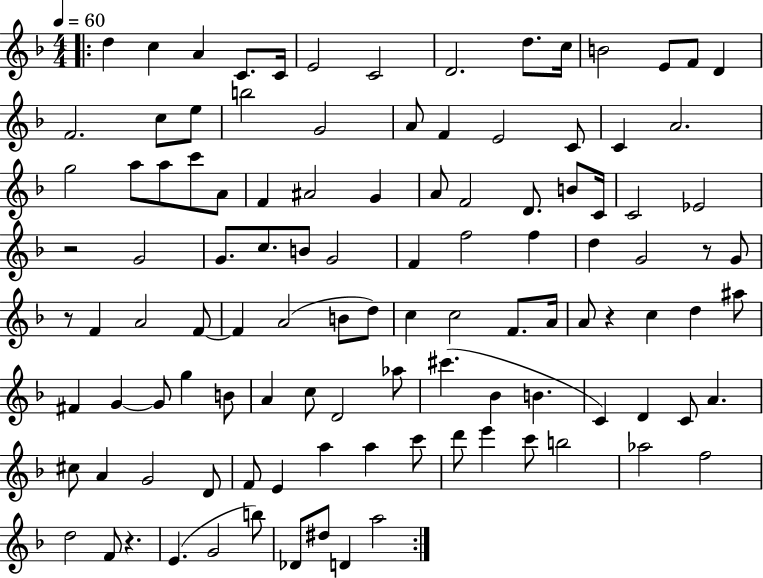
{
  \clef treble
  \numericTimeSignature
  \time 4/4
  \key f \major
  \tempo 4 = 60
  \repeat volta 2 { \bar ".|:" d''4 c''4 a'4 c'8. c'16 | e'2 c'2 | d'2. d''8. c''16 | b'2 e'8 f'8 d'4 | \break f'2. c''8 e''8 | b''2 g'2 | a'8 f'4 e'2 c'8 | c'4 a'2. | \break g''2 a''8 a''8 c'''8 a'8 | f'4 ais'2 g'4 | a'8 f'2 d'8. b'8 c'16 | c'2 ees'2 | \break r2 g'2 | g'8. c''8. b'8 g'2 | f'4 f''2 f''4 | d''4 g'2 r8 g'8 | \break r8 f'4 a'2 f'8~ | f'4 a'2( b'8 d''8) | c''4 c''2 f'8. a'16 | a'8 r4 c''4 d''4 ais''8 | \break fis'4 g'4~ g'8 g''4 b'8 | a'4 c''8 d'2 aes''8 | cis'''4.( bes'4 b'4. | c'4) d'4 c'8 a'4. | \break cis''8 a'4 g'2 d'8 | f'8 e'4 a''4 a''4 c'''8 | d'''8 e'''4 c'''8 b''2 | aes''2 f''2 | \break d''2 f'8 r4. | e'4.( g'2 b''8) | des'8 dis''8 d'4 a''2 | }
}